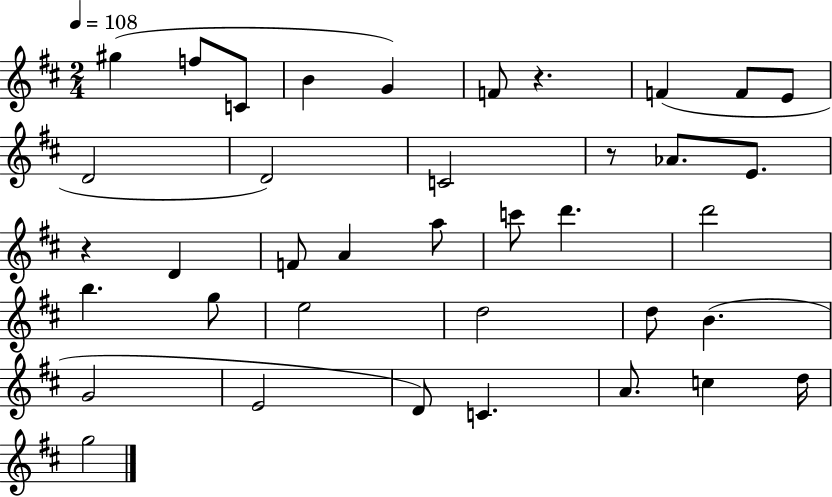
{
  \clef treble
  \numericTimeSignature
  \time 2/4
  \key d \major
  \tempo 4 = 108
  gis''4( f''8 c'8 | b'4 g'4) | f'8 r4. | f'4( f'8 e'8 | \break d'2 | d'2) | c'2 | r8 aes'8. e'8. | \break r4 d'4 | f'8 a'4 a''8 | c'''8 d'''4. | d'''2 | \break b''4. g''8 | e''2 | d''2 | d''8 b'4.( | \break g'2 | e'2 | d'8) c'4. | a'8. c''4 d''16 | \break g''2 | \bar "|."
}